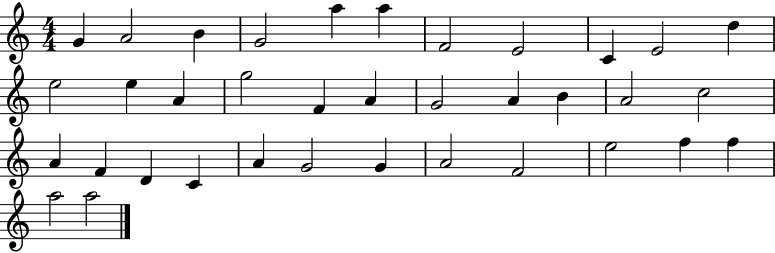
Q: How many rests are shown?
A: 0